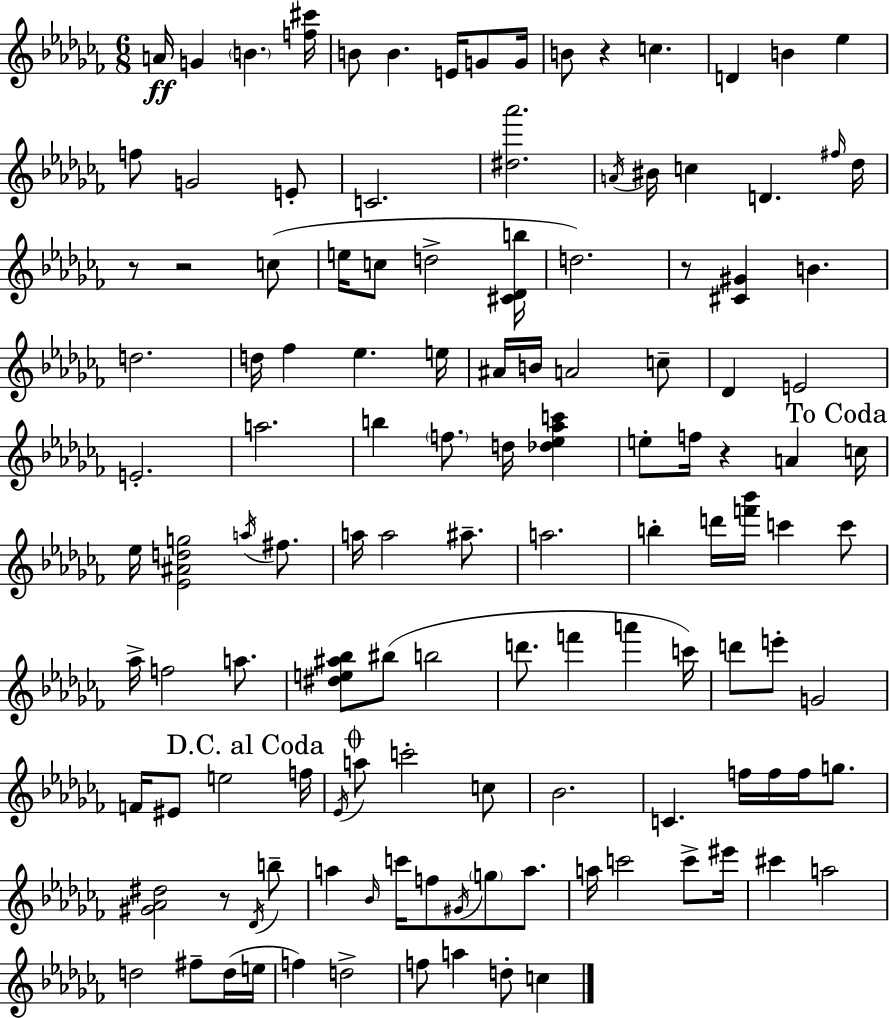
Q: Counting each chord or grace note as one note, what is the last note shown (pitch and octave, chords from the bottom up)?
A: C5